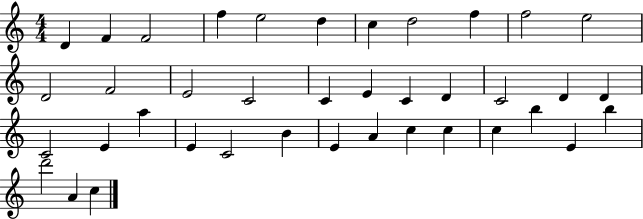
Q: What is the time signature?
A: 4/4